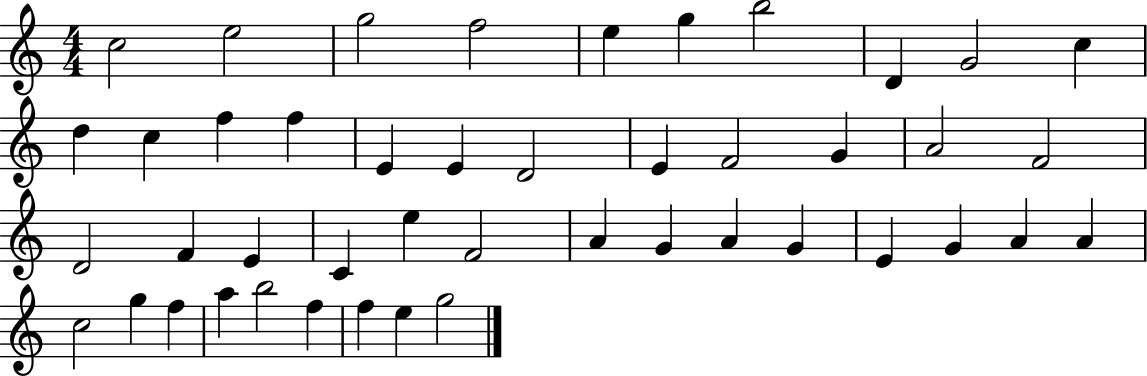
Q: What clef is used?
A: treble